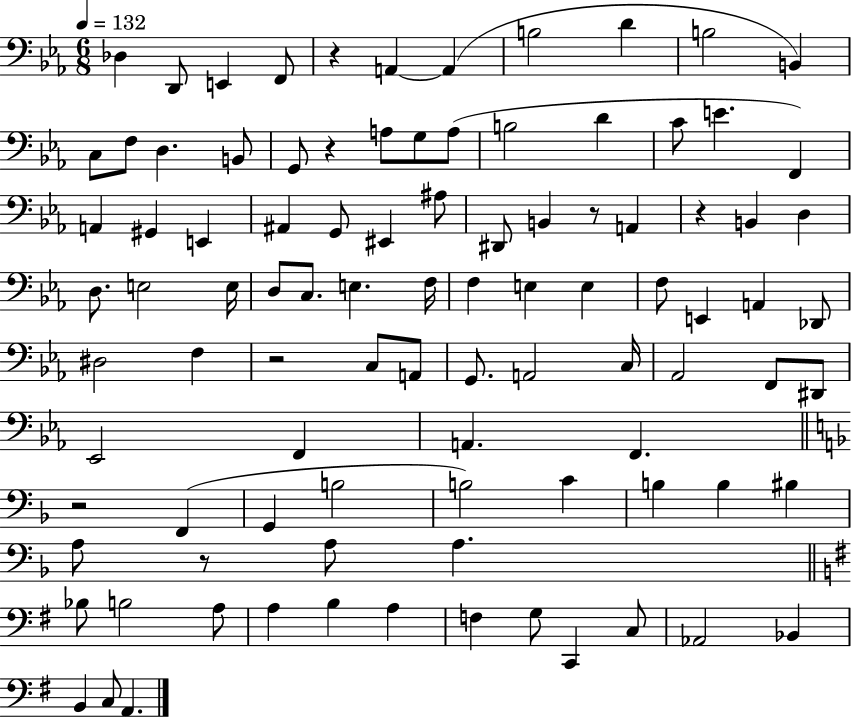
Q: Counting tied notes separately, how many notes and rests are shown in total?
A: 96